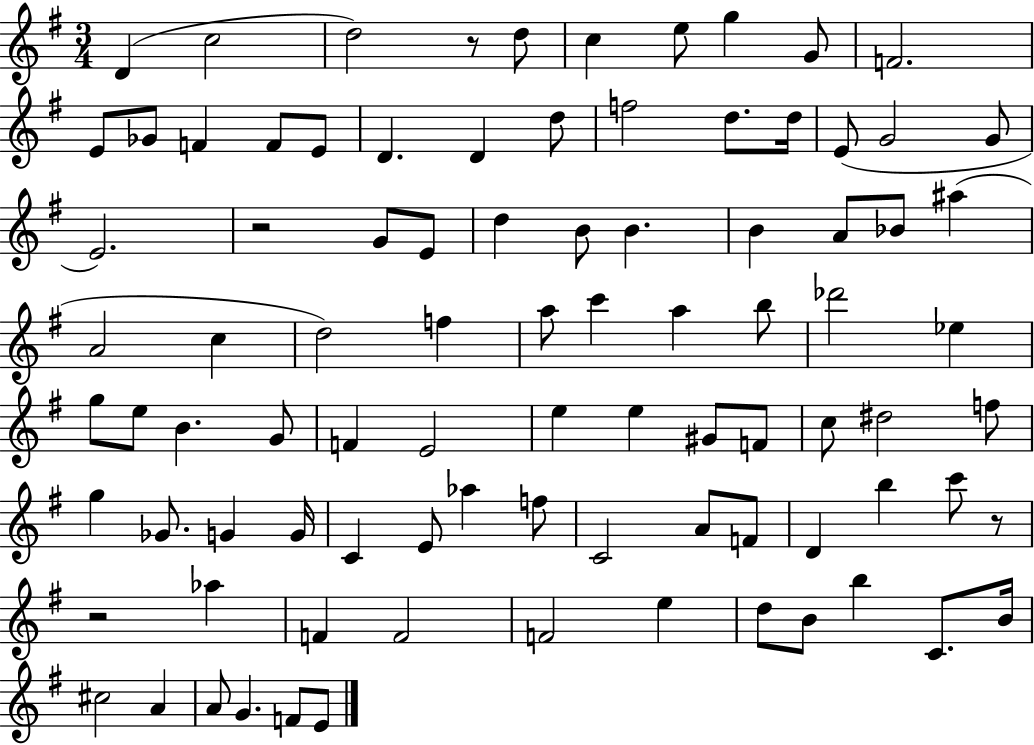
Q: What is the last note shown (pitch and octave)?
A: E4